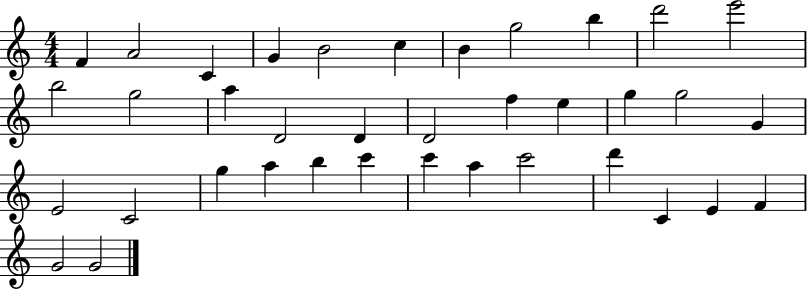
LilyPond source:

{
  \clef treble
  \numericTimeSignature
  \time 4/4
  \key c \major
  f'4 a'2 c'4 | g'4 b'2 c''4 | b'4 g''2 b''4 | d'''2 e'''2 | \break b''2 g''2 | a''4 d'2 d'4 | d'2 f''4 e''4 | g''4 g''2 g'4 | \break e'2 c'2 | g''4 a''4 b''4 c'''4 | c'''4 a''4 c'''2 | d'''4 c'4 e'4 f'4 | \break g'2 g'2 | \bar "|."
}